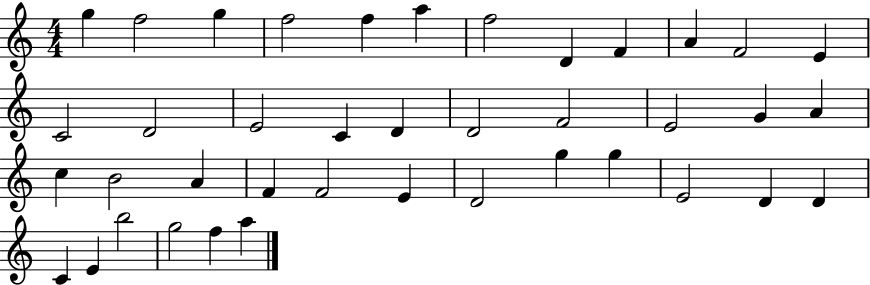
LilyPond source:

{
  \clef treble
  \numericTimeSignature
  \time 4/4
  \key c \major
  g''4 f''2 g''4 | f''2 f''4 a''4 | f''2 d'4 f'4 | a'4 f'2 e'4 | \break c'2 d'2 | e'2 c'4 d'4 | d'2 f'2 | e'2 g'4 a'4 | \break c''4 b'2 a'4 | f'4 f'2 e'4 | d'2 g''4 g''4 | e'2 d'4 d'4 | \break c'4 e'4 b''2 | g''2 f''4 a''4 | \bar "|."
}